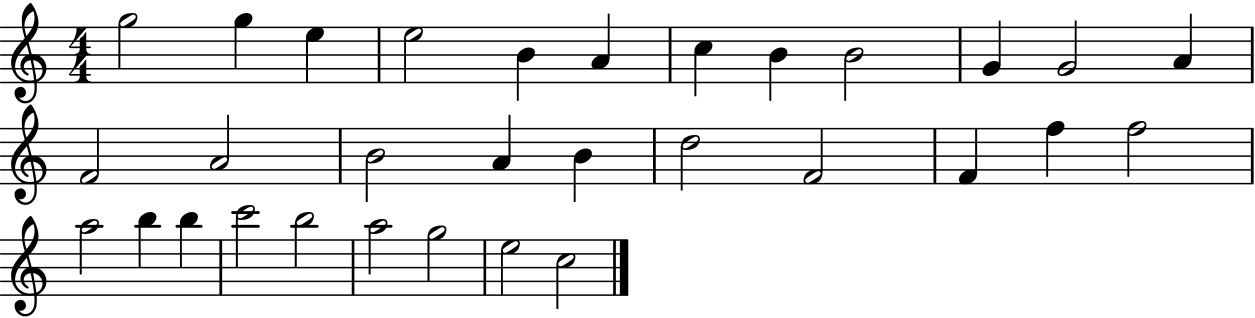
X:1
T:
M:4/4
L:1/8
K:C
g4 g2 e2 | e4 B2 A2 | c2 B2 B4 | G2 G4 A2 |
F4 A4 | B4 A2 B2 | d4 F4 | F2 f2 f4 |
a4 b2 b2 | c'4 b4 | a4 g4 | e4 c4 |]